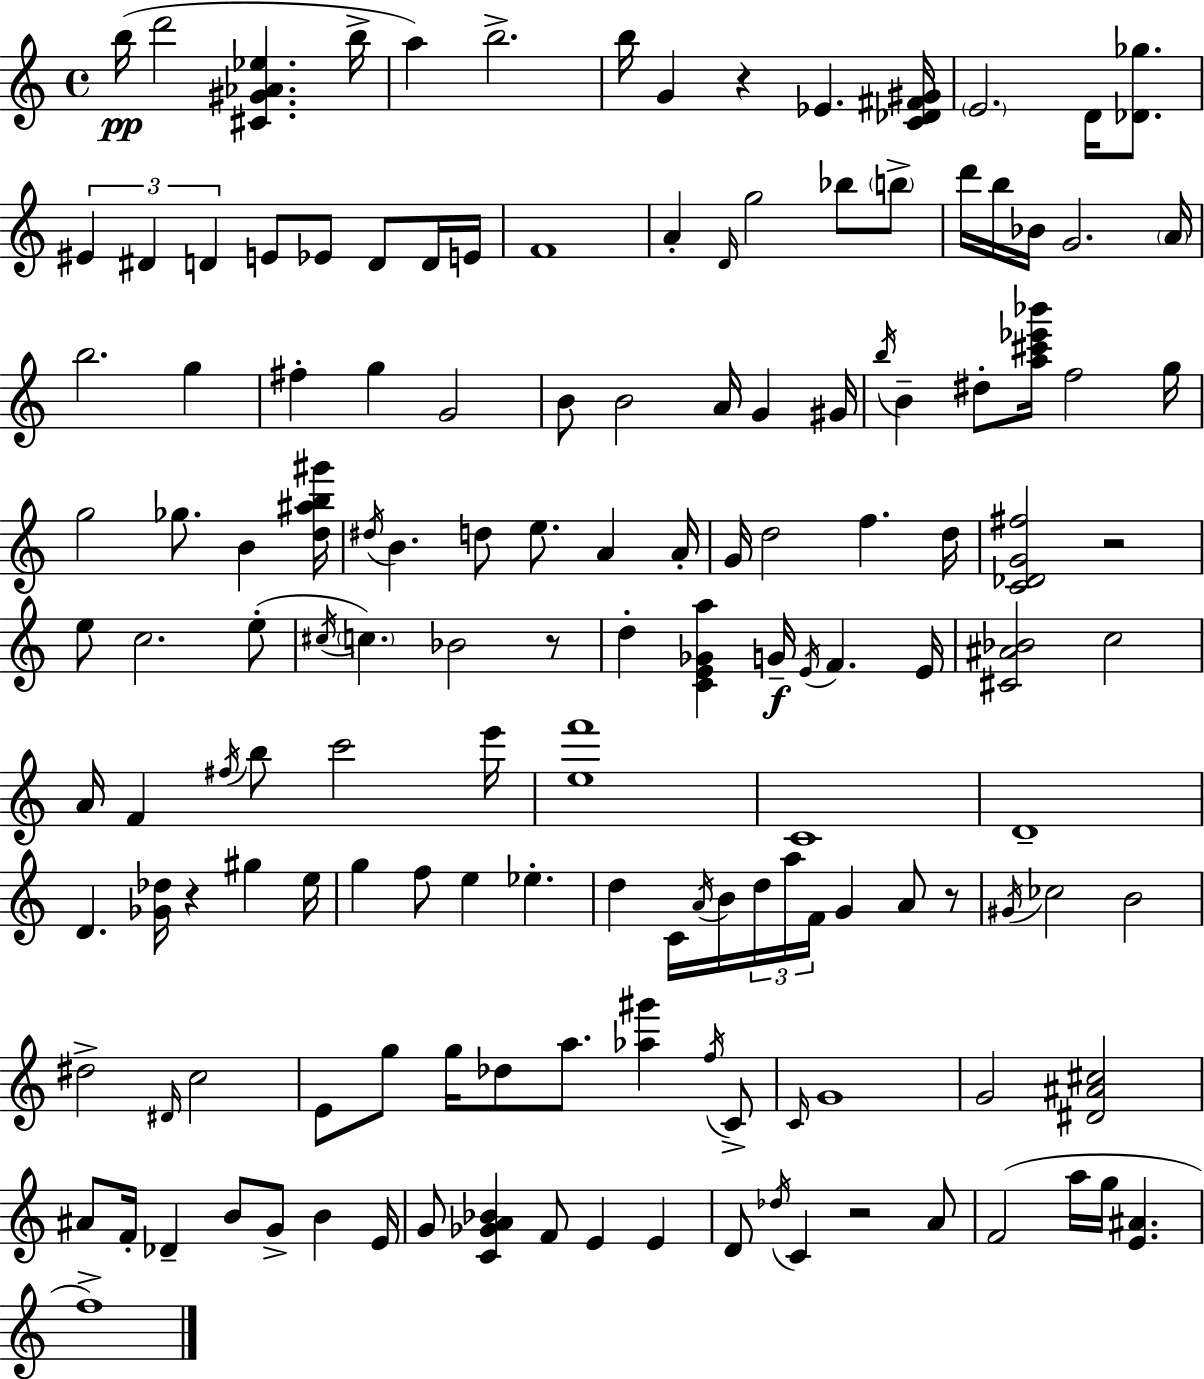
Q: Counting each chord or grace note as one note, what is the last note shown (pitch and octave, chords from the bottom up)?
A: F5